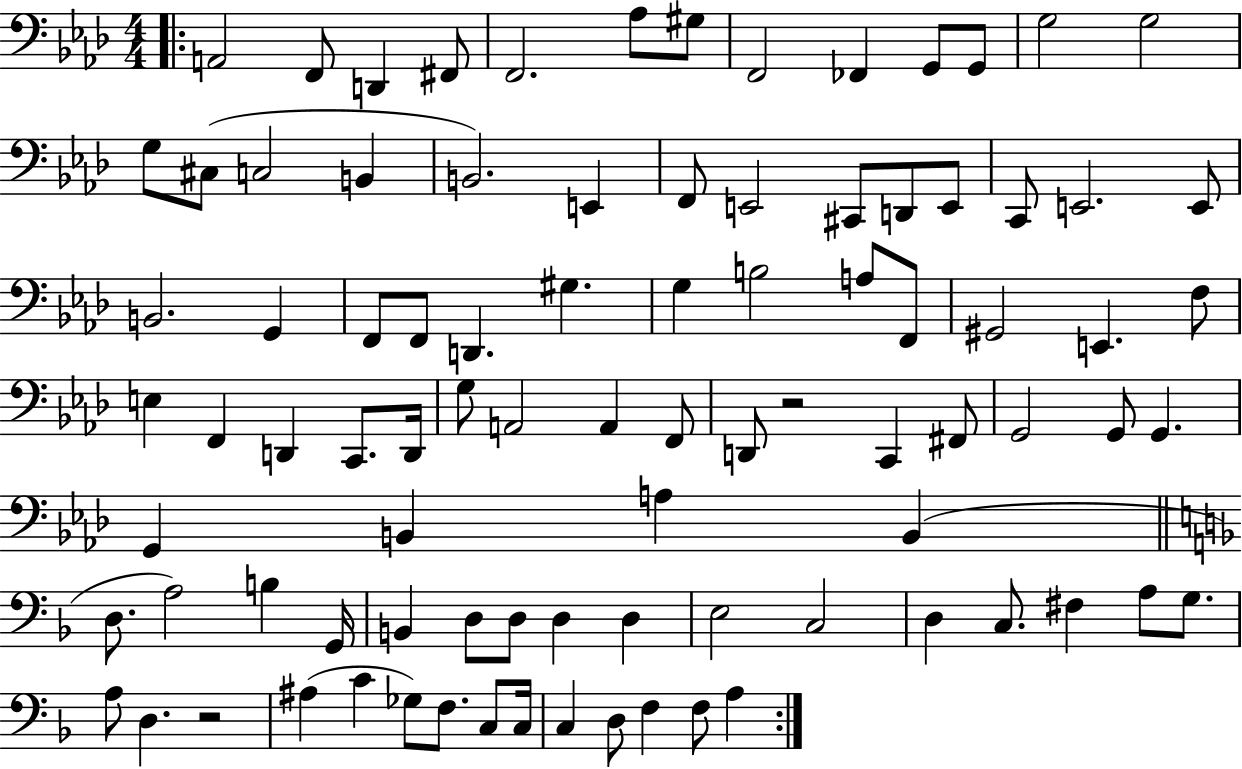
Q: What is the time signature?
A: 4/4